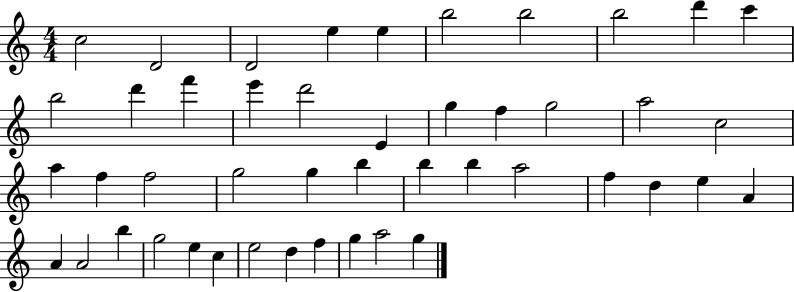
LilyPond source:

{
  \clef treble
  \numericTimeSignature
  \time 4/4
  \key c \major
  c''2 d'2 | d'2 e''4 e''4 | b''2 b''2 | b''2 d'''4 c'''4 | \break b''2 d'''4 f'''4 | e'''4 d'''2 e'4 | g''4 f''4 g''2 | a''2 c''2 | \break a''4 f''4 f''2 | g''2 g''4 b''4 | b''4 b''4 a''2 | f''4 d''4 e''4 a'4 | \break a'4 a'2 b''4 | g''2 e''4 c''4 | e''2 d''4 f''4 | g''4 a''2 g''4 | \break \bar "|."
}